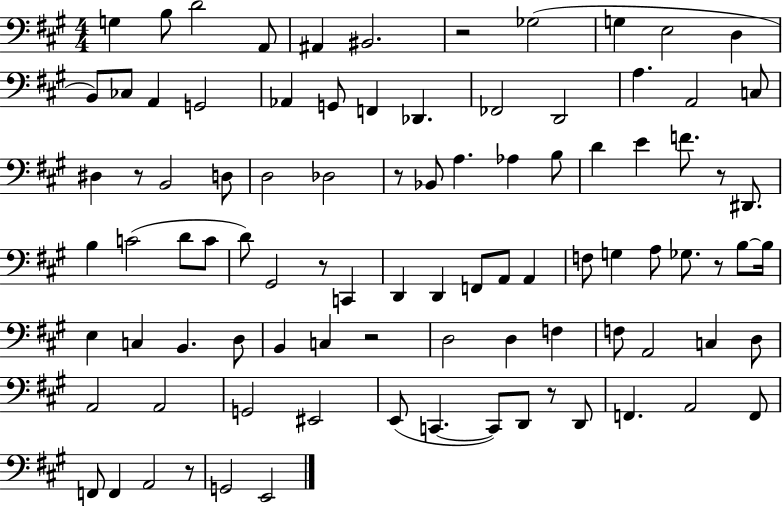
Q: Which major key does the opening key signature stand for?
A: A major